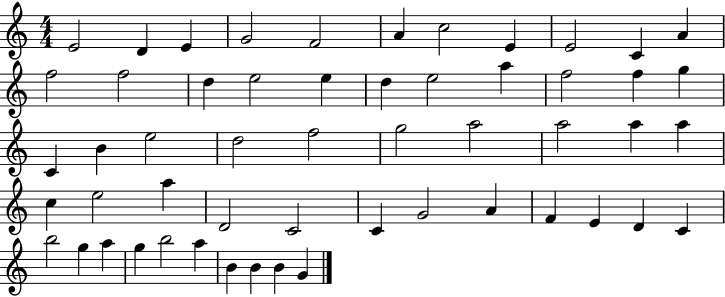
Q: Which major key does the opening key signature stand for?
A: C major